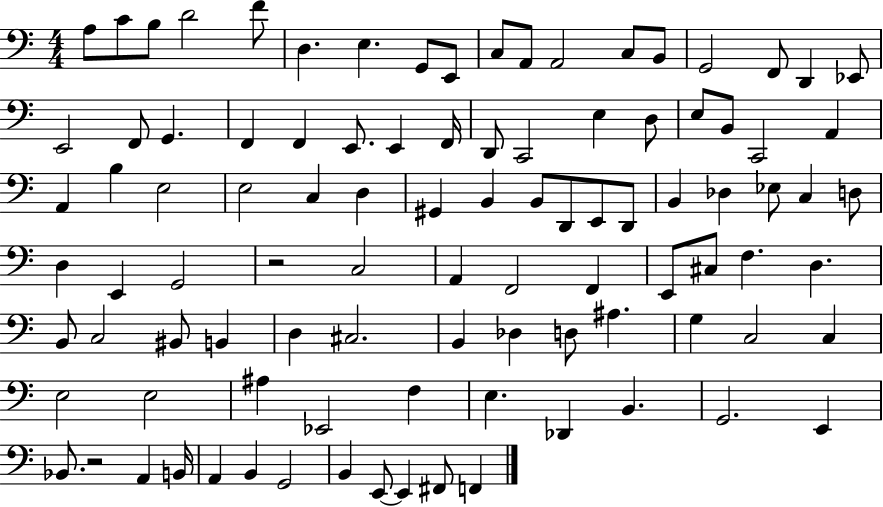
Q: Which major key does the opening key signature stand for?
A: C major